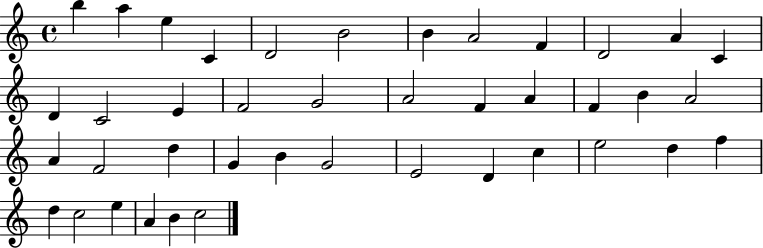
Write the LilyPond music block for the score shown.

{
  \clef treble
  \time 4/4
  \defaultTimeSignature
  \key c \major
  b''4 a''4 e''4 c'4 | d'2 b'2 | b'4 a'2 f'4 | d'2 a'4 c'4 | \break d'4 c'2 e'4 | f'2 g'2 | a'2 f'4 a'4 | f'4 b'4 a'2 | \break a'4 f'2 d''4 | g'4 b'4 g'2 | e'2 d'4 c''4 | e''2 d''4 f''4 | \break d''4 c''2 e''4 | a'4 b'4 c''2 | \bar "|."
}